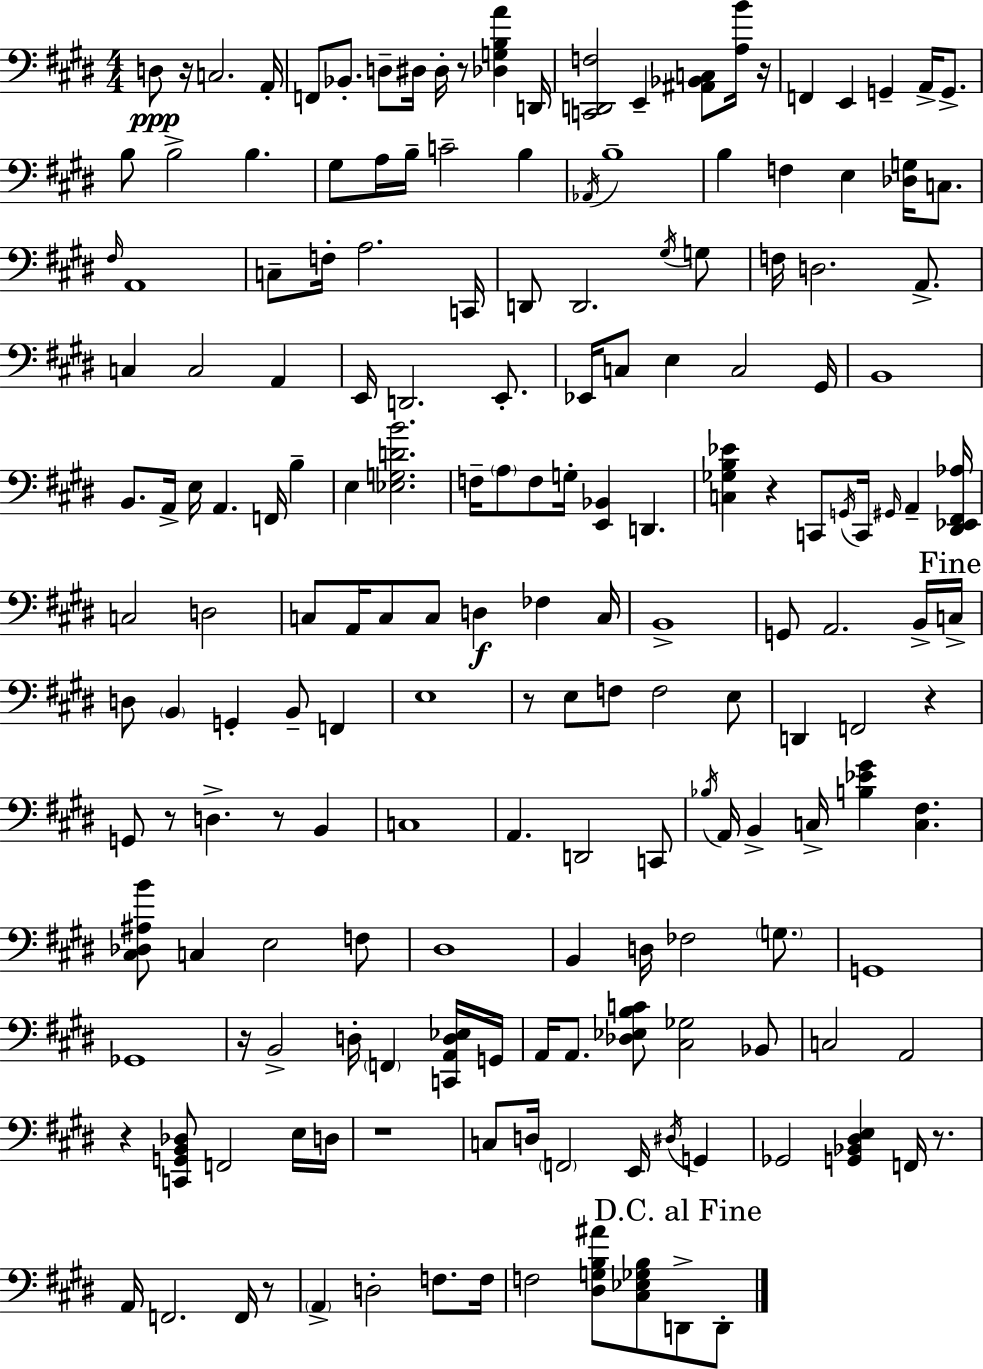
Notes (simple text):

D3/e R/s C3/h. A2/s F2/e Bb2/e. D3/e D#3/s D#3/s R/e [Db3,G3,B3,A4]/q D2/s [C2,D2,F3]/h E2/q [A#2,Bb2,C3]/e [A3,B4]/s R/s F2/q E2/q G2/q A2/s G2/e. B3/e B3/h B3/q. G#3/e A3/s B3/s C4/h B3/q {Ab2/s} B3/w B3/q F3/q E3/q [Db3,G3]/s C3/e. {F#3/s} A2/w C3/e F3/s A3/h. C2/s D2/e D2/h. {G#3/s} G3/e F3/s D3/h. A2/e. C3/q C3/h A2/q E2/s D2/h. E2/e. Eb2/s C3/e E3/q C3/h G#2/s B2/w B2/e. A2/s E3/s A2/q. F2/s B3/q E3/q [Eb3,G3,D4,B4]/h. F3/s A3/e F3/e G3/s [E2,Bb2]/q D2/q. [C3,Gb3,B3,Eb4]/q R/q C2/e {G2/s} C2/s {G#2/s} A2/q [D#2,Eb2,F#2,Ab3]/s C3/h D3/h C3/e A2/s C3/e C3/e D3/q Fb3/q C3/s B2/w G2/e A2/h. B2/s C3/s D3/e B2/q G2/q B2/e F2/q E3/w R/e E3/e F3/e F3/h E3/e D2/q F2/h R/q G2/e R/e D3/q. R/e B2/q C3/w A2/q. D2/h C2/e {Bb3/s} A2/s B2/q C3/s [B3,Eb4,G#4]/q [C3,F#3]/q. [C#3,Db3,A#3,B4]/e C3/q E3/h F3/e D#3/w B2/q D3/s Fb3/h G3/e. G2/w Gb2/w R/s B2/h D3/s F2/q [C2,A2,D3,Eb3]/s G2/s A2/s A2/e. [Db3,Eb3,B3,C4]/e [C#3,Gb3]/h Bb2/e C3/h A2/h R/q [C2,G2,B2,Db3]/e F2/h E3/s D3/s R/w C3/e D3/s F2/h E2/s {D#3/s} G2/q Gb2/h [G2,Bb2,D#3,E3]/q F2/s R/e. A2/s F2/h. F2/s R/e A2/q D3/h F3/e. F3/s F3/h [D#3,G3,B3,A#4]/e [C#3,Eb3,Gb3,B3]/e D2/e D2/e